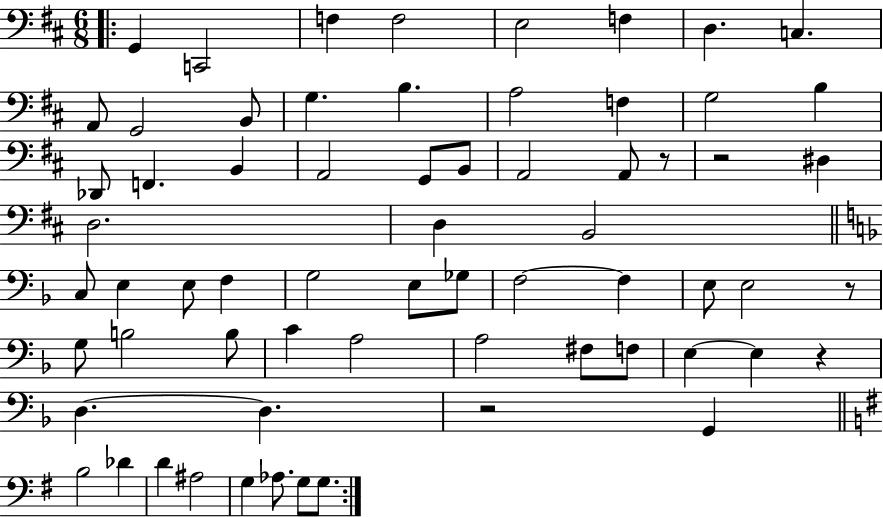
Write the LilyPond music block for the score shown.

{
  \clef bass
  \numericTimeSignature
  \time 6/8
  \key d \major
  \repeat volta 2 { \bar ".|:" g,4 c,2 | f4 f2 | e2 f4 | d4. c4. | \break a,8 g,2 b,8 | g4. b4. | a2 f4 | g2 b4 | \break des,8 f,4. b,4 | a,2 g,8 b,8 | a,2 a,8 r8 | r2 dis4 | \break d2. | d4 b,2 | \bar "||" \break \key f \major c8 e4 e8 f4 | g2 e8 ges8 | f2~ f4 | e8 e2 r8 | \break g8 b2 b8 | c'4 a2 | a2 fis8 f8 | e4~ e4 r4 | \break d4.~ d4. | r2 g,4 | \bar "||" \break \key e \minor b2 des'4 | d'4 ais2 | g4 aes8. g8 g8. | }
}